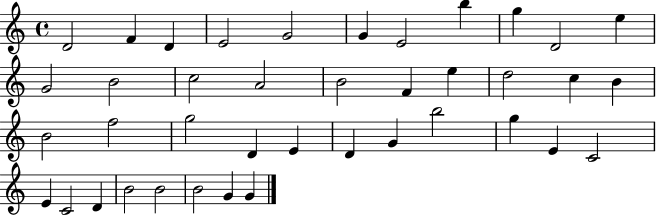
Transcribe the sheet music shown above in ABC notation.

X:1
T:
M:C
L:1/8
K:C
D4 F2 D2 | E4 G4 | G2 E4 b2 | g2 D4 e2 |
G4 B4 | c4 A4 | B4 F2 e2 | d4 c2 B2 |
B4 f4 | g4 D2 E2 | D2 G2 b4 | g2 E2 C4 |
E2 C4 D2 | B4 B4 | B4 G2 G2 |]